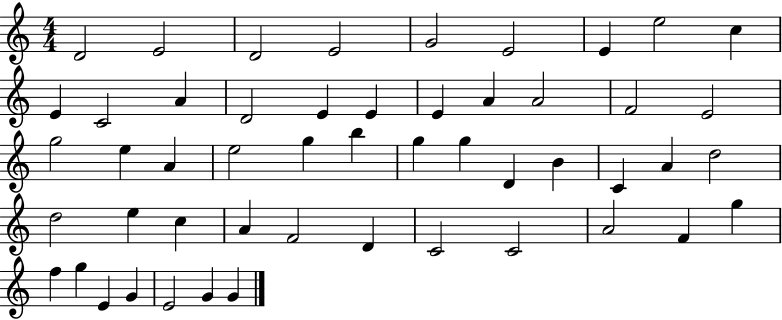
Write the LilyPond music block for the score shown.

{
  \clef treble
  \numericTimeSignature
  \time 4/4
  \key c \major
  d'2 e'2 | d'2 e'2 | g'2 e'2 | e'4 e''2 c''4 | \break e'4 c'2 a'4 | d'2 e'4 e'4 | e'4 a'4 a'2 | f'2 e'2 | \break g''2 e''4 a'4 | e''2 g''4 b''4 | g''4 g''4 d'4 b'4 | c'4 a'4 d''2 | \break d''2 e''4 c''4 | a'4 f'2 d'4 | c'2 c'2 | a'2 f'4 g''4 | \break f''4 g''4 e'4 g'4 | e'2 g'4 g'4 | \bar "|."
}